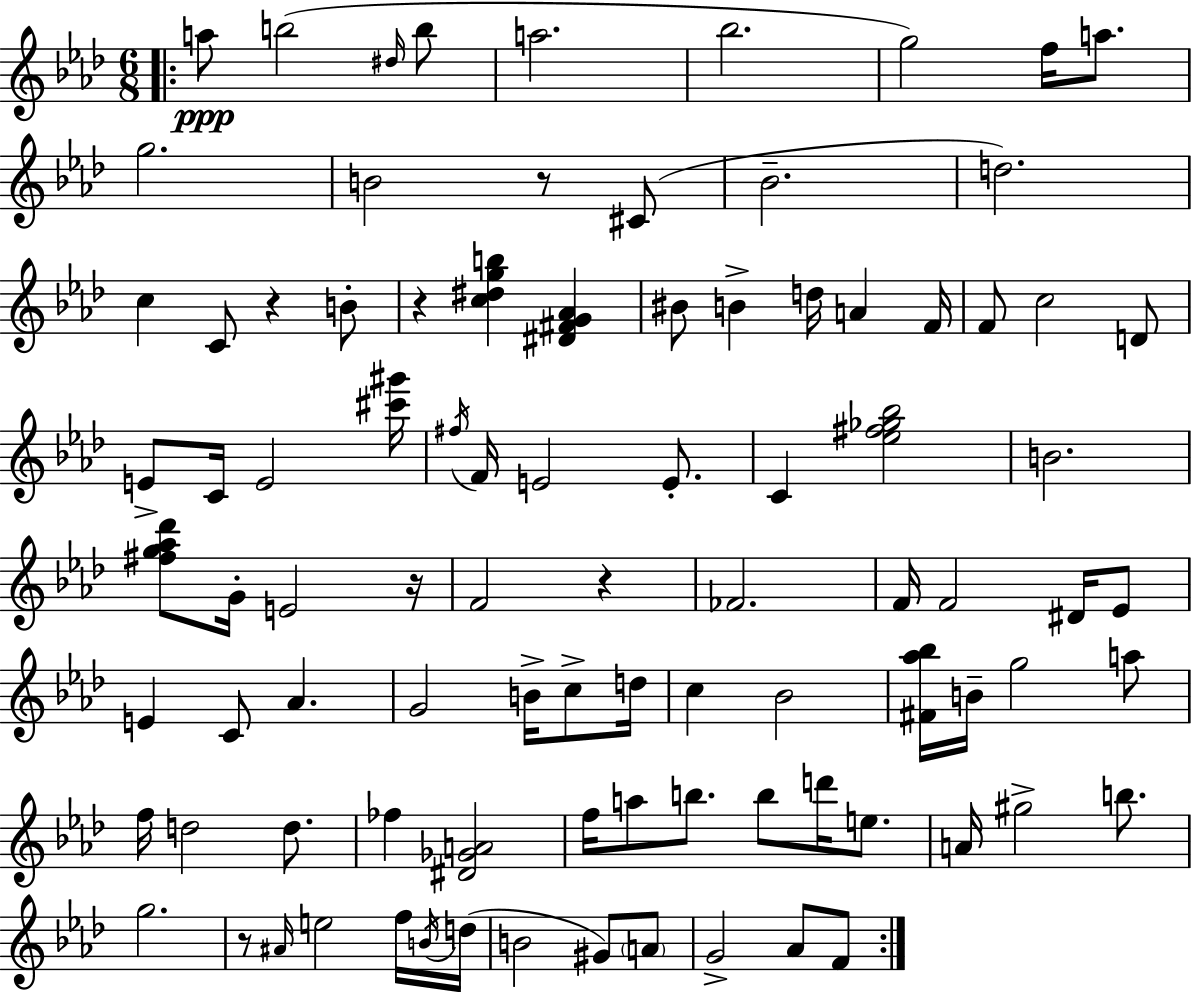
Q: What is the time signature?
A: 6/8